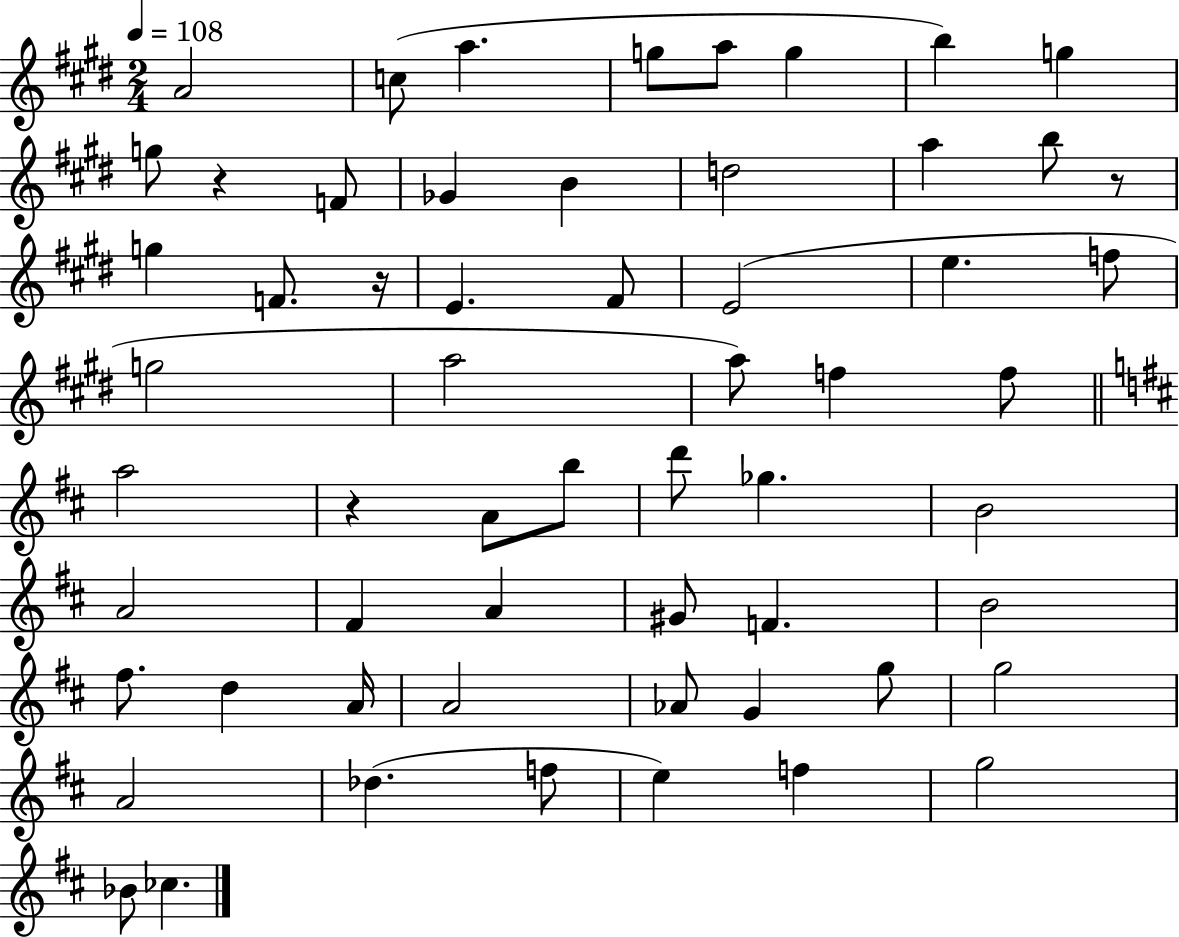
X:1
T:
M:2/4
L:1/8
Q:1/4=108
K:E
A4 | (=c a3 | =g a =g2 | b2) =g2 |
=g z2 =F | _G2 B2 | =d4 | a2 b z |
=g2 =F3/2 z/2 | E3 F | (E4 | e3 =f |
=g4 | a4 | a) =f2 =f ||
K:D
a4 | z2 A b | d' _g3 | B4 |
A4 | F2 A2 | ^G =F3 | B4 |
f3/2 d2 A/2 | A4 | _A G2 g | g4 |
A4 | (_d3 =f | e2) =f2 | g4 |
_B _c3 |]